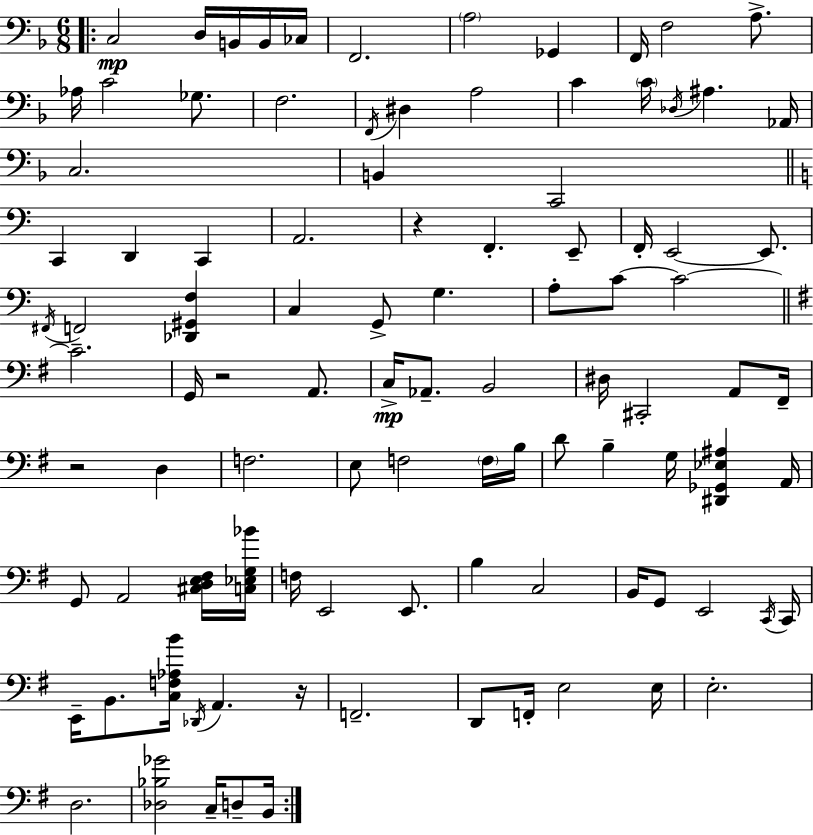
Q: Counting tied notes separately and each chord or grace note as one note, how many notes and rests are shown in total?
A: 99